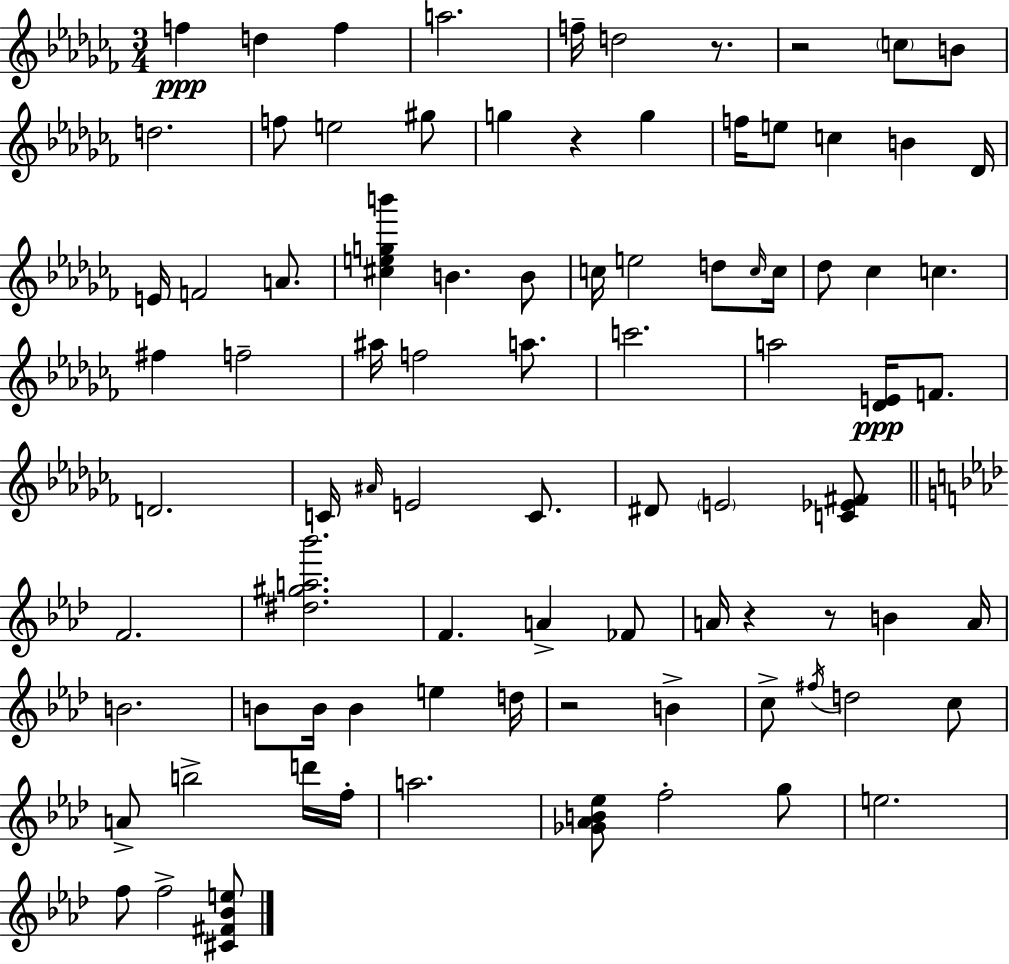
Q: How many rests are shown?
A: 6